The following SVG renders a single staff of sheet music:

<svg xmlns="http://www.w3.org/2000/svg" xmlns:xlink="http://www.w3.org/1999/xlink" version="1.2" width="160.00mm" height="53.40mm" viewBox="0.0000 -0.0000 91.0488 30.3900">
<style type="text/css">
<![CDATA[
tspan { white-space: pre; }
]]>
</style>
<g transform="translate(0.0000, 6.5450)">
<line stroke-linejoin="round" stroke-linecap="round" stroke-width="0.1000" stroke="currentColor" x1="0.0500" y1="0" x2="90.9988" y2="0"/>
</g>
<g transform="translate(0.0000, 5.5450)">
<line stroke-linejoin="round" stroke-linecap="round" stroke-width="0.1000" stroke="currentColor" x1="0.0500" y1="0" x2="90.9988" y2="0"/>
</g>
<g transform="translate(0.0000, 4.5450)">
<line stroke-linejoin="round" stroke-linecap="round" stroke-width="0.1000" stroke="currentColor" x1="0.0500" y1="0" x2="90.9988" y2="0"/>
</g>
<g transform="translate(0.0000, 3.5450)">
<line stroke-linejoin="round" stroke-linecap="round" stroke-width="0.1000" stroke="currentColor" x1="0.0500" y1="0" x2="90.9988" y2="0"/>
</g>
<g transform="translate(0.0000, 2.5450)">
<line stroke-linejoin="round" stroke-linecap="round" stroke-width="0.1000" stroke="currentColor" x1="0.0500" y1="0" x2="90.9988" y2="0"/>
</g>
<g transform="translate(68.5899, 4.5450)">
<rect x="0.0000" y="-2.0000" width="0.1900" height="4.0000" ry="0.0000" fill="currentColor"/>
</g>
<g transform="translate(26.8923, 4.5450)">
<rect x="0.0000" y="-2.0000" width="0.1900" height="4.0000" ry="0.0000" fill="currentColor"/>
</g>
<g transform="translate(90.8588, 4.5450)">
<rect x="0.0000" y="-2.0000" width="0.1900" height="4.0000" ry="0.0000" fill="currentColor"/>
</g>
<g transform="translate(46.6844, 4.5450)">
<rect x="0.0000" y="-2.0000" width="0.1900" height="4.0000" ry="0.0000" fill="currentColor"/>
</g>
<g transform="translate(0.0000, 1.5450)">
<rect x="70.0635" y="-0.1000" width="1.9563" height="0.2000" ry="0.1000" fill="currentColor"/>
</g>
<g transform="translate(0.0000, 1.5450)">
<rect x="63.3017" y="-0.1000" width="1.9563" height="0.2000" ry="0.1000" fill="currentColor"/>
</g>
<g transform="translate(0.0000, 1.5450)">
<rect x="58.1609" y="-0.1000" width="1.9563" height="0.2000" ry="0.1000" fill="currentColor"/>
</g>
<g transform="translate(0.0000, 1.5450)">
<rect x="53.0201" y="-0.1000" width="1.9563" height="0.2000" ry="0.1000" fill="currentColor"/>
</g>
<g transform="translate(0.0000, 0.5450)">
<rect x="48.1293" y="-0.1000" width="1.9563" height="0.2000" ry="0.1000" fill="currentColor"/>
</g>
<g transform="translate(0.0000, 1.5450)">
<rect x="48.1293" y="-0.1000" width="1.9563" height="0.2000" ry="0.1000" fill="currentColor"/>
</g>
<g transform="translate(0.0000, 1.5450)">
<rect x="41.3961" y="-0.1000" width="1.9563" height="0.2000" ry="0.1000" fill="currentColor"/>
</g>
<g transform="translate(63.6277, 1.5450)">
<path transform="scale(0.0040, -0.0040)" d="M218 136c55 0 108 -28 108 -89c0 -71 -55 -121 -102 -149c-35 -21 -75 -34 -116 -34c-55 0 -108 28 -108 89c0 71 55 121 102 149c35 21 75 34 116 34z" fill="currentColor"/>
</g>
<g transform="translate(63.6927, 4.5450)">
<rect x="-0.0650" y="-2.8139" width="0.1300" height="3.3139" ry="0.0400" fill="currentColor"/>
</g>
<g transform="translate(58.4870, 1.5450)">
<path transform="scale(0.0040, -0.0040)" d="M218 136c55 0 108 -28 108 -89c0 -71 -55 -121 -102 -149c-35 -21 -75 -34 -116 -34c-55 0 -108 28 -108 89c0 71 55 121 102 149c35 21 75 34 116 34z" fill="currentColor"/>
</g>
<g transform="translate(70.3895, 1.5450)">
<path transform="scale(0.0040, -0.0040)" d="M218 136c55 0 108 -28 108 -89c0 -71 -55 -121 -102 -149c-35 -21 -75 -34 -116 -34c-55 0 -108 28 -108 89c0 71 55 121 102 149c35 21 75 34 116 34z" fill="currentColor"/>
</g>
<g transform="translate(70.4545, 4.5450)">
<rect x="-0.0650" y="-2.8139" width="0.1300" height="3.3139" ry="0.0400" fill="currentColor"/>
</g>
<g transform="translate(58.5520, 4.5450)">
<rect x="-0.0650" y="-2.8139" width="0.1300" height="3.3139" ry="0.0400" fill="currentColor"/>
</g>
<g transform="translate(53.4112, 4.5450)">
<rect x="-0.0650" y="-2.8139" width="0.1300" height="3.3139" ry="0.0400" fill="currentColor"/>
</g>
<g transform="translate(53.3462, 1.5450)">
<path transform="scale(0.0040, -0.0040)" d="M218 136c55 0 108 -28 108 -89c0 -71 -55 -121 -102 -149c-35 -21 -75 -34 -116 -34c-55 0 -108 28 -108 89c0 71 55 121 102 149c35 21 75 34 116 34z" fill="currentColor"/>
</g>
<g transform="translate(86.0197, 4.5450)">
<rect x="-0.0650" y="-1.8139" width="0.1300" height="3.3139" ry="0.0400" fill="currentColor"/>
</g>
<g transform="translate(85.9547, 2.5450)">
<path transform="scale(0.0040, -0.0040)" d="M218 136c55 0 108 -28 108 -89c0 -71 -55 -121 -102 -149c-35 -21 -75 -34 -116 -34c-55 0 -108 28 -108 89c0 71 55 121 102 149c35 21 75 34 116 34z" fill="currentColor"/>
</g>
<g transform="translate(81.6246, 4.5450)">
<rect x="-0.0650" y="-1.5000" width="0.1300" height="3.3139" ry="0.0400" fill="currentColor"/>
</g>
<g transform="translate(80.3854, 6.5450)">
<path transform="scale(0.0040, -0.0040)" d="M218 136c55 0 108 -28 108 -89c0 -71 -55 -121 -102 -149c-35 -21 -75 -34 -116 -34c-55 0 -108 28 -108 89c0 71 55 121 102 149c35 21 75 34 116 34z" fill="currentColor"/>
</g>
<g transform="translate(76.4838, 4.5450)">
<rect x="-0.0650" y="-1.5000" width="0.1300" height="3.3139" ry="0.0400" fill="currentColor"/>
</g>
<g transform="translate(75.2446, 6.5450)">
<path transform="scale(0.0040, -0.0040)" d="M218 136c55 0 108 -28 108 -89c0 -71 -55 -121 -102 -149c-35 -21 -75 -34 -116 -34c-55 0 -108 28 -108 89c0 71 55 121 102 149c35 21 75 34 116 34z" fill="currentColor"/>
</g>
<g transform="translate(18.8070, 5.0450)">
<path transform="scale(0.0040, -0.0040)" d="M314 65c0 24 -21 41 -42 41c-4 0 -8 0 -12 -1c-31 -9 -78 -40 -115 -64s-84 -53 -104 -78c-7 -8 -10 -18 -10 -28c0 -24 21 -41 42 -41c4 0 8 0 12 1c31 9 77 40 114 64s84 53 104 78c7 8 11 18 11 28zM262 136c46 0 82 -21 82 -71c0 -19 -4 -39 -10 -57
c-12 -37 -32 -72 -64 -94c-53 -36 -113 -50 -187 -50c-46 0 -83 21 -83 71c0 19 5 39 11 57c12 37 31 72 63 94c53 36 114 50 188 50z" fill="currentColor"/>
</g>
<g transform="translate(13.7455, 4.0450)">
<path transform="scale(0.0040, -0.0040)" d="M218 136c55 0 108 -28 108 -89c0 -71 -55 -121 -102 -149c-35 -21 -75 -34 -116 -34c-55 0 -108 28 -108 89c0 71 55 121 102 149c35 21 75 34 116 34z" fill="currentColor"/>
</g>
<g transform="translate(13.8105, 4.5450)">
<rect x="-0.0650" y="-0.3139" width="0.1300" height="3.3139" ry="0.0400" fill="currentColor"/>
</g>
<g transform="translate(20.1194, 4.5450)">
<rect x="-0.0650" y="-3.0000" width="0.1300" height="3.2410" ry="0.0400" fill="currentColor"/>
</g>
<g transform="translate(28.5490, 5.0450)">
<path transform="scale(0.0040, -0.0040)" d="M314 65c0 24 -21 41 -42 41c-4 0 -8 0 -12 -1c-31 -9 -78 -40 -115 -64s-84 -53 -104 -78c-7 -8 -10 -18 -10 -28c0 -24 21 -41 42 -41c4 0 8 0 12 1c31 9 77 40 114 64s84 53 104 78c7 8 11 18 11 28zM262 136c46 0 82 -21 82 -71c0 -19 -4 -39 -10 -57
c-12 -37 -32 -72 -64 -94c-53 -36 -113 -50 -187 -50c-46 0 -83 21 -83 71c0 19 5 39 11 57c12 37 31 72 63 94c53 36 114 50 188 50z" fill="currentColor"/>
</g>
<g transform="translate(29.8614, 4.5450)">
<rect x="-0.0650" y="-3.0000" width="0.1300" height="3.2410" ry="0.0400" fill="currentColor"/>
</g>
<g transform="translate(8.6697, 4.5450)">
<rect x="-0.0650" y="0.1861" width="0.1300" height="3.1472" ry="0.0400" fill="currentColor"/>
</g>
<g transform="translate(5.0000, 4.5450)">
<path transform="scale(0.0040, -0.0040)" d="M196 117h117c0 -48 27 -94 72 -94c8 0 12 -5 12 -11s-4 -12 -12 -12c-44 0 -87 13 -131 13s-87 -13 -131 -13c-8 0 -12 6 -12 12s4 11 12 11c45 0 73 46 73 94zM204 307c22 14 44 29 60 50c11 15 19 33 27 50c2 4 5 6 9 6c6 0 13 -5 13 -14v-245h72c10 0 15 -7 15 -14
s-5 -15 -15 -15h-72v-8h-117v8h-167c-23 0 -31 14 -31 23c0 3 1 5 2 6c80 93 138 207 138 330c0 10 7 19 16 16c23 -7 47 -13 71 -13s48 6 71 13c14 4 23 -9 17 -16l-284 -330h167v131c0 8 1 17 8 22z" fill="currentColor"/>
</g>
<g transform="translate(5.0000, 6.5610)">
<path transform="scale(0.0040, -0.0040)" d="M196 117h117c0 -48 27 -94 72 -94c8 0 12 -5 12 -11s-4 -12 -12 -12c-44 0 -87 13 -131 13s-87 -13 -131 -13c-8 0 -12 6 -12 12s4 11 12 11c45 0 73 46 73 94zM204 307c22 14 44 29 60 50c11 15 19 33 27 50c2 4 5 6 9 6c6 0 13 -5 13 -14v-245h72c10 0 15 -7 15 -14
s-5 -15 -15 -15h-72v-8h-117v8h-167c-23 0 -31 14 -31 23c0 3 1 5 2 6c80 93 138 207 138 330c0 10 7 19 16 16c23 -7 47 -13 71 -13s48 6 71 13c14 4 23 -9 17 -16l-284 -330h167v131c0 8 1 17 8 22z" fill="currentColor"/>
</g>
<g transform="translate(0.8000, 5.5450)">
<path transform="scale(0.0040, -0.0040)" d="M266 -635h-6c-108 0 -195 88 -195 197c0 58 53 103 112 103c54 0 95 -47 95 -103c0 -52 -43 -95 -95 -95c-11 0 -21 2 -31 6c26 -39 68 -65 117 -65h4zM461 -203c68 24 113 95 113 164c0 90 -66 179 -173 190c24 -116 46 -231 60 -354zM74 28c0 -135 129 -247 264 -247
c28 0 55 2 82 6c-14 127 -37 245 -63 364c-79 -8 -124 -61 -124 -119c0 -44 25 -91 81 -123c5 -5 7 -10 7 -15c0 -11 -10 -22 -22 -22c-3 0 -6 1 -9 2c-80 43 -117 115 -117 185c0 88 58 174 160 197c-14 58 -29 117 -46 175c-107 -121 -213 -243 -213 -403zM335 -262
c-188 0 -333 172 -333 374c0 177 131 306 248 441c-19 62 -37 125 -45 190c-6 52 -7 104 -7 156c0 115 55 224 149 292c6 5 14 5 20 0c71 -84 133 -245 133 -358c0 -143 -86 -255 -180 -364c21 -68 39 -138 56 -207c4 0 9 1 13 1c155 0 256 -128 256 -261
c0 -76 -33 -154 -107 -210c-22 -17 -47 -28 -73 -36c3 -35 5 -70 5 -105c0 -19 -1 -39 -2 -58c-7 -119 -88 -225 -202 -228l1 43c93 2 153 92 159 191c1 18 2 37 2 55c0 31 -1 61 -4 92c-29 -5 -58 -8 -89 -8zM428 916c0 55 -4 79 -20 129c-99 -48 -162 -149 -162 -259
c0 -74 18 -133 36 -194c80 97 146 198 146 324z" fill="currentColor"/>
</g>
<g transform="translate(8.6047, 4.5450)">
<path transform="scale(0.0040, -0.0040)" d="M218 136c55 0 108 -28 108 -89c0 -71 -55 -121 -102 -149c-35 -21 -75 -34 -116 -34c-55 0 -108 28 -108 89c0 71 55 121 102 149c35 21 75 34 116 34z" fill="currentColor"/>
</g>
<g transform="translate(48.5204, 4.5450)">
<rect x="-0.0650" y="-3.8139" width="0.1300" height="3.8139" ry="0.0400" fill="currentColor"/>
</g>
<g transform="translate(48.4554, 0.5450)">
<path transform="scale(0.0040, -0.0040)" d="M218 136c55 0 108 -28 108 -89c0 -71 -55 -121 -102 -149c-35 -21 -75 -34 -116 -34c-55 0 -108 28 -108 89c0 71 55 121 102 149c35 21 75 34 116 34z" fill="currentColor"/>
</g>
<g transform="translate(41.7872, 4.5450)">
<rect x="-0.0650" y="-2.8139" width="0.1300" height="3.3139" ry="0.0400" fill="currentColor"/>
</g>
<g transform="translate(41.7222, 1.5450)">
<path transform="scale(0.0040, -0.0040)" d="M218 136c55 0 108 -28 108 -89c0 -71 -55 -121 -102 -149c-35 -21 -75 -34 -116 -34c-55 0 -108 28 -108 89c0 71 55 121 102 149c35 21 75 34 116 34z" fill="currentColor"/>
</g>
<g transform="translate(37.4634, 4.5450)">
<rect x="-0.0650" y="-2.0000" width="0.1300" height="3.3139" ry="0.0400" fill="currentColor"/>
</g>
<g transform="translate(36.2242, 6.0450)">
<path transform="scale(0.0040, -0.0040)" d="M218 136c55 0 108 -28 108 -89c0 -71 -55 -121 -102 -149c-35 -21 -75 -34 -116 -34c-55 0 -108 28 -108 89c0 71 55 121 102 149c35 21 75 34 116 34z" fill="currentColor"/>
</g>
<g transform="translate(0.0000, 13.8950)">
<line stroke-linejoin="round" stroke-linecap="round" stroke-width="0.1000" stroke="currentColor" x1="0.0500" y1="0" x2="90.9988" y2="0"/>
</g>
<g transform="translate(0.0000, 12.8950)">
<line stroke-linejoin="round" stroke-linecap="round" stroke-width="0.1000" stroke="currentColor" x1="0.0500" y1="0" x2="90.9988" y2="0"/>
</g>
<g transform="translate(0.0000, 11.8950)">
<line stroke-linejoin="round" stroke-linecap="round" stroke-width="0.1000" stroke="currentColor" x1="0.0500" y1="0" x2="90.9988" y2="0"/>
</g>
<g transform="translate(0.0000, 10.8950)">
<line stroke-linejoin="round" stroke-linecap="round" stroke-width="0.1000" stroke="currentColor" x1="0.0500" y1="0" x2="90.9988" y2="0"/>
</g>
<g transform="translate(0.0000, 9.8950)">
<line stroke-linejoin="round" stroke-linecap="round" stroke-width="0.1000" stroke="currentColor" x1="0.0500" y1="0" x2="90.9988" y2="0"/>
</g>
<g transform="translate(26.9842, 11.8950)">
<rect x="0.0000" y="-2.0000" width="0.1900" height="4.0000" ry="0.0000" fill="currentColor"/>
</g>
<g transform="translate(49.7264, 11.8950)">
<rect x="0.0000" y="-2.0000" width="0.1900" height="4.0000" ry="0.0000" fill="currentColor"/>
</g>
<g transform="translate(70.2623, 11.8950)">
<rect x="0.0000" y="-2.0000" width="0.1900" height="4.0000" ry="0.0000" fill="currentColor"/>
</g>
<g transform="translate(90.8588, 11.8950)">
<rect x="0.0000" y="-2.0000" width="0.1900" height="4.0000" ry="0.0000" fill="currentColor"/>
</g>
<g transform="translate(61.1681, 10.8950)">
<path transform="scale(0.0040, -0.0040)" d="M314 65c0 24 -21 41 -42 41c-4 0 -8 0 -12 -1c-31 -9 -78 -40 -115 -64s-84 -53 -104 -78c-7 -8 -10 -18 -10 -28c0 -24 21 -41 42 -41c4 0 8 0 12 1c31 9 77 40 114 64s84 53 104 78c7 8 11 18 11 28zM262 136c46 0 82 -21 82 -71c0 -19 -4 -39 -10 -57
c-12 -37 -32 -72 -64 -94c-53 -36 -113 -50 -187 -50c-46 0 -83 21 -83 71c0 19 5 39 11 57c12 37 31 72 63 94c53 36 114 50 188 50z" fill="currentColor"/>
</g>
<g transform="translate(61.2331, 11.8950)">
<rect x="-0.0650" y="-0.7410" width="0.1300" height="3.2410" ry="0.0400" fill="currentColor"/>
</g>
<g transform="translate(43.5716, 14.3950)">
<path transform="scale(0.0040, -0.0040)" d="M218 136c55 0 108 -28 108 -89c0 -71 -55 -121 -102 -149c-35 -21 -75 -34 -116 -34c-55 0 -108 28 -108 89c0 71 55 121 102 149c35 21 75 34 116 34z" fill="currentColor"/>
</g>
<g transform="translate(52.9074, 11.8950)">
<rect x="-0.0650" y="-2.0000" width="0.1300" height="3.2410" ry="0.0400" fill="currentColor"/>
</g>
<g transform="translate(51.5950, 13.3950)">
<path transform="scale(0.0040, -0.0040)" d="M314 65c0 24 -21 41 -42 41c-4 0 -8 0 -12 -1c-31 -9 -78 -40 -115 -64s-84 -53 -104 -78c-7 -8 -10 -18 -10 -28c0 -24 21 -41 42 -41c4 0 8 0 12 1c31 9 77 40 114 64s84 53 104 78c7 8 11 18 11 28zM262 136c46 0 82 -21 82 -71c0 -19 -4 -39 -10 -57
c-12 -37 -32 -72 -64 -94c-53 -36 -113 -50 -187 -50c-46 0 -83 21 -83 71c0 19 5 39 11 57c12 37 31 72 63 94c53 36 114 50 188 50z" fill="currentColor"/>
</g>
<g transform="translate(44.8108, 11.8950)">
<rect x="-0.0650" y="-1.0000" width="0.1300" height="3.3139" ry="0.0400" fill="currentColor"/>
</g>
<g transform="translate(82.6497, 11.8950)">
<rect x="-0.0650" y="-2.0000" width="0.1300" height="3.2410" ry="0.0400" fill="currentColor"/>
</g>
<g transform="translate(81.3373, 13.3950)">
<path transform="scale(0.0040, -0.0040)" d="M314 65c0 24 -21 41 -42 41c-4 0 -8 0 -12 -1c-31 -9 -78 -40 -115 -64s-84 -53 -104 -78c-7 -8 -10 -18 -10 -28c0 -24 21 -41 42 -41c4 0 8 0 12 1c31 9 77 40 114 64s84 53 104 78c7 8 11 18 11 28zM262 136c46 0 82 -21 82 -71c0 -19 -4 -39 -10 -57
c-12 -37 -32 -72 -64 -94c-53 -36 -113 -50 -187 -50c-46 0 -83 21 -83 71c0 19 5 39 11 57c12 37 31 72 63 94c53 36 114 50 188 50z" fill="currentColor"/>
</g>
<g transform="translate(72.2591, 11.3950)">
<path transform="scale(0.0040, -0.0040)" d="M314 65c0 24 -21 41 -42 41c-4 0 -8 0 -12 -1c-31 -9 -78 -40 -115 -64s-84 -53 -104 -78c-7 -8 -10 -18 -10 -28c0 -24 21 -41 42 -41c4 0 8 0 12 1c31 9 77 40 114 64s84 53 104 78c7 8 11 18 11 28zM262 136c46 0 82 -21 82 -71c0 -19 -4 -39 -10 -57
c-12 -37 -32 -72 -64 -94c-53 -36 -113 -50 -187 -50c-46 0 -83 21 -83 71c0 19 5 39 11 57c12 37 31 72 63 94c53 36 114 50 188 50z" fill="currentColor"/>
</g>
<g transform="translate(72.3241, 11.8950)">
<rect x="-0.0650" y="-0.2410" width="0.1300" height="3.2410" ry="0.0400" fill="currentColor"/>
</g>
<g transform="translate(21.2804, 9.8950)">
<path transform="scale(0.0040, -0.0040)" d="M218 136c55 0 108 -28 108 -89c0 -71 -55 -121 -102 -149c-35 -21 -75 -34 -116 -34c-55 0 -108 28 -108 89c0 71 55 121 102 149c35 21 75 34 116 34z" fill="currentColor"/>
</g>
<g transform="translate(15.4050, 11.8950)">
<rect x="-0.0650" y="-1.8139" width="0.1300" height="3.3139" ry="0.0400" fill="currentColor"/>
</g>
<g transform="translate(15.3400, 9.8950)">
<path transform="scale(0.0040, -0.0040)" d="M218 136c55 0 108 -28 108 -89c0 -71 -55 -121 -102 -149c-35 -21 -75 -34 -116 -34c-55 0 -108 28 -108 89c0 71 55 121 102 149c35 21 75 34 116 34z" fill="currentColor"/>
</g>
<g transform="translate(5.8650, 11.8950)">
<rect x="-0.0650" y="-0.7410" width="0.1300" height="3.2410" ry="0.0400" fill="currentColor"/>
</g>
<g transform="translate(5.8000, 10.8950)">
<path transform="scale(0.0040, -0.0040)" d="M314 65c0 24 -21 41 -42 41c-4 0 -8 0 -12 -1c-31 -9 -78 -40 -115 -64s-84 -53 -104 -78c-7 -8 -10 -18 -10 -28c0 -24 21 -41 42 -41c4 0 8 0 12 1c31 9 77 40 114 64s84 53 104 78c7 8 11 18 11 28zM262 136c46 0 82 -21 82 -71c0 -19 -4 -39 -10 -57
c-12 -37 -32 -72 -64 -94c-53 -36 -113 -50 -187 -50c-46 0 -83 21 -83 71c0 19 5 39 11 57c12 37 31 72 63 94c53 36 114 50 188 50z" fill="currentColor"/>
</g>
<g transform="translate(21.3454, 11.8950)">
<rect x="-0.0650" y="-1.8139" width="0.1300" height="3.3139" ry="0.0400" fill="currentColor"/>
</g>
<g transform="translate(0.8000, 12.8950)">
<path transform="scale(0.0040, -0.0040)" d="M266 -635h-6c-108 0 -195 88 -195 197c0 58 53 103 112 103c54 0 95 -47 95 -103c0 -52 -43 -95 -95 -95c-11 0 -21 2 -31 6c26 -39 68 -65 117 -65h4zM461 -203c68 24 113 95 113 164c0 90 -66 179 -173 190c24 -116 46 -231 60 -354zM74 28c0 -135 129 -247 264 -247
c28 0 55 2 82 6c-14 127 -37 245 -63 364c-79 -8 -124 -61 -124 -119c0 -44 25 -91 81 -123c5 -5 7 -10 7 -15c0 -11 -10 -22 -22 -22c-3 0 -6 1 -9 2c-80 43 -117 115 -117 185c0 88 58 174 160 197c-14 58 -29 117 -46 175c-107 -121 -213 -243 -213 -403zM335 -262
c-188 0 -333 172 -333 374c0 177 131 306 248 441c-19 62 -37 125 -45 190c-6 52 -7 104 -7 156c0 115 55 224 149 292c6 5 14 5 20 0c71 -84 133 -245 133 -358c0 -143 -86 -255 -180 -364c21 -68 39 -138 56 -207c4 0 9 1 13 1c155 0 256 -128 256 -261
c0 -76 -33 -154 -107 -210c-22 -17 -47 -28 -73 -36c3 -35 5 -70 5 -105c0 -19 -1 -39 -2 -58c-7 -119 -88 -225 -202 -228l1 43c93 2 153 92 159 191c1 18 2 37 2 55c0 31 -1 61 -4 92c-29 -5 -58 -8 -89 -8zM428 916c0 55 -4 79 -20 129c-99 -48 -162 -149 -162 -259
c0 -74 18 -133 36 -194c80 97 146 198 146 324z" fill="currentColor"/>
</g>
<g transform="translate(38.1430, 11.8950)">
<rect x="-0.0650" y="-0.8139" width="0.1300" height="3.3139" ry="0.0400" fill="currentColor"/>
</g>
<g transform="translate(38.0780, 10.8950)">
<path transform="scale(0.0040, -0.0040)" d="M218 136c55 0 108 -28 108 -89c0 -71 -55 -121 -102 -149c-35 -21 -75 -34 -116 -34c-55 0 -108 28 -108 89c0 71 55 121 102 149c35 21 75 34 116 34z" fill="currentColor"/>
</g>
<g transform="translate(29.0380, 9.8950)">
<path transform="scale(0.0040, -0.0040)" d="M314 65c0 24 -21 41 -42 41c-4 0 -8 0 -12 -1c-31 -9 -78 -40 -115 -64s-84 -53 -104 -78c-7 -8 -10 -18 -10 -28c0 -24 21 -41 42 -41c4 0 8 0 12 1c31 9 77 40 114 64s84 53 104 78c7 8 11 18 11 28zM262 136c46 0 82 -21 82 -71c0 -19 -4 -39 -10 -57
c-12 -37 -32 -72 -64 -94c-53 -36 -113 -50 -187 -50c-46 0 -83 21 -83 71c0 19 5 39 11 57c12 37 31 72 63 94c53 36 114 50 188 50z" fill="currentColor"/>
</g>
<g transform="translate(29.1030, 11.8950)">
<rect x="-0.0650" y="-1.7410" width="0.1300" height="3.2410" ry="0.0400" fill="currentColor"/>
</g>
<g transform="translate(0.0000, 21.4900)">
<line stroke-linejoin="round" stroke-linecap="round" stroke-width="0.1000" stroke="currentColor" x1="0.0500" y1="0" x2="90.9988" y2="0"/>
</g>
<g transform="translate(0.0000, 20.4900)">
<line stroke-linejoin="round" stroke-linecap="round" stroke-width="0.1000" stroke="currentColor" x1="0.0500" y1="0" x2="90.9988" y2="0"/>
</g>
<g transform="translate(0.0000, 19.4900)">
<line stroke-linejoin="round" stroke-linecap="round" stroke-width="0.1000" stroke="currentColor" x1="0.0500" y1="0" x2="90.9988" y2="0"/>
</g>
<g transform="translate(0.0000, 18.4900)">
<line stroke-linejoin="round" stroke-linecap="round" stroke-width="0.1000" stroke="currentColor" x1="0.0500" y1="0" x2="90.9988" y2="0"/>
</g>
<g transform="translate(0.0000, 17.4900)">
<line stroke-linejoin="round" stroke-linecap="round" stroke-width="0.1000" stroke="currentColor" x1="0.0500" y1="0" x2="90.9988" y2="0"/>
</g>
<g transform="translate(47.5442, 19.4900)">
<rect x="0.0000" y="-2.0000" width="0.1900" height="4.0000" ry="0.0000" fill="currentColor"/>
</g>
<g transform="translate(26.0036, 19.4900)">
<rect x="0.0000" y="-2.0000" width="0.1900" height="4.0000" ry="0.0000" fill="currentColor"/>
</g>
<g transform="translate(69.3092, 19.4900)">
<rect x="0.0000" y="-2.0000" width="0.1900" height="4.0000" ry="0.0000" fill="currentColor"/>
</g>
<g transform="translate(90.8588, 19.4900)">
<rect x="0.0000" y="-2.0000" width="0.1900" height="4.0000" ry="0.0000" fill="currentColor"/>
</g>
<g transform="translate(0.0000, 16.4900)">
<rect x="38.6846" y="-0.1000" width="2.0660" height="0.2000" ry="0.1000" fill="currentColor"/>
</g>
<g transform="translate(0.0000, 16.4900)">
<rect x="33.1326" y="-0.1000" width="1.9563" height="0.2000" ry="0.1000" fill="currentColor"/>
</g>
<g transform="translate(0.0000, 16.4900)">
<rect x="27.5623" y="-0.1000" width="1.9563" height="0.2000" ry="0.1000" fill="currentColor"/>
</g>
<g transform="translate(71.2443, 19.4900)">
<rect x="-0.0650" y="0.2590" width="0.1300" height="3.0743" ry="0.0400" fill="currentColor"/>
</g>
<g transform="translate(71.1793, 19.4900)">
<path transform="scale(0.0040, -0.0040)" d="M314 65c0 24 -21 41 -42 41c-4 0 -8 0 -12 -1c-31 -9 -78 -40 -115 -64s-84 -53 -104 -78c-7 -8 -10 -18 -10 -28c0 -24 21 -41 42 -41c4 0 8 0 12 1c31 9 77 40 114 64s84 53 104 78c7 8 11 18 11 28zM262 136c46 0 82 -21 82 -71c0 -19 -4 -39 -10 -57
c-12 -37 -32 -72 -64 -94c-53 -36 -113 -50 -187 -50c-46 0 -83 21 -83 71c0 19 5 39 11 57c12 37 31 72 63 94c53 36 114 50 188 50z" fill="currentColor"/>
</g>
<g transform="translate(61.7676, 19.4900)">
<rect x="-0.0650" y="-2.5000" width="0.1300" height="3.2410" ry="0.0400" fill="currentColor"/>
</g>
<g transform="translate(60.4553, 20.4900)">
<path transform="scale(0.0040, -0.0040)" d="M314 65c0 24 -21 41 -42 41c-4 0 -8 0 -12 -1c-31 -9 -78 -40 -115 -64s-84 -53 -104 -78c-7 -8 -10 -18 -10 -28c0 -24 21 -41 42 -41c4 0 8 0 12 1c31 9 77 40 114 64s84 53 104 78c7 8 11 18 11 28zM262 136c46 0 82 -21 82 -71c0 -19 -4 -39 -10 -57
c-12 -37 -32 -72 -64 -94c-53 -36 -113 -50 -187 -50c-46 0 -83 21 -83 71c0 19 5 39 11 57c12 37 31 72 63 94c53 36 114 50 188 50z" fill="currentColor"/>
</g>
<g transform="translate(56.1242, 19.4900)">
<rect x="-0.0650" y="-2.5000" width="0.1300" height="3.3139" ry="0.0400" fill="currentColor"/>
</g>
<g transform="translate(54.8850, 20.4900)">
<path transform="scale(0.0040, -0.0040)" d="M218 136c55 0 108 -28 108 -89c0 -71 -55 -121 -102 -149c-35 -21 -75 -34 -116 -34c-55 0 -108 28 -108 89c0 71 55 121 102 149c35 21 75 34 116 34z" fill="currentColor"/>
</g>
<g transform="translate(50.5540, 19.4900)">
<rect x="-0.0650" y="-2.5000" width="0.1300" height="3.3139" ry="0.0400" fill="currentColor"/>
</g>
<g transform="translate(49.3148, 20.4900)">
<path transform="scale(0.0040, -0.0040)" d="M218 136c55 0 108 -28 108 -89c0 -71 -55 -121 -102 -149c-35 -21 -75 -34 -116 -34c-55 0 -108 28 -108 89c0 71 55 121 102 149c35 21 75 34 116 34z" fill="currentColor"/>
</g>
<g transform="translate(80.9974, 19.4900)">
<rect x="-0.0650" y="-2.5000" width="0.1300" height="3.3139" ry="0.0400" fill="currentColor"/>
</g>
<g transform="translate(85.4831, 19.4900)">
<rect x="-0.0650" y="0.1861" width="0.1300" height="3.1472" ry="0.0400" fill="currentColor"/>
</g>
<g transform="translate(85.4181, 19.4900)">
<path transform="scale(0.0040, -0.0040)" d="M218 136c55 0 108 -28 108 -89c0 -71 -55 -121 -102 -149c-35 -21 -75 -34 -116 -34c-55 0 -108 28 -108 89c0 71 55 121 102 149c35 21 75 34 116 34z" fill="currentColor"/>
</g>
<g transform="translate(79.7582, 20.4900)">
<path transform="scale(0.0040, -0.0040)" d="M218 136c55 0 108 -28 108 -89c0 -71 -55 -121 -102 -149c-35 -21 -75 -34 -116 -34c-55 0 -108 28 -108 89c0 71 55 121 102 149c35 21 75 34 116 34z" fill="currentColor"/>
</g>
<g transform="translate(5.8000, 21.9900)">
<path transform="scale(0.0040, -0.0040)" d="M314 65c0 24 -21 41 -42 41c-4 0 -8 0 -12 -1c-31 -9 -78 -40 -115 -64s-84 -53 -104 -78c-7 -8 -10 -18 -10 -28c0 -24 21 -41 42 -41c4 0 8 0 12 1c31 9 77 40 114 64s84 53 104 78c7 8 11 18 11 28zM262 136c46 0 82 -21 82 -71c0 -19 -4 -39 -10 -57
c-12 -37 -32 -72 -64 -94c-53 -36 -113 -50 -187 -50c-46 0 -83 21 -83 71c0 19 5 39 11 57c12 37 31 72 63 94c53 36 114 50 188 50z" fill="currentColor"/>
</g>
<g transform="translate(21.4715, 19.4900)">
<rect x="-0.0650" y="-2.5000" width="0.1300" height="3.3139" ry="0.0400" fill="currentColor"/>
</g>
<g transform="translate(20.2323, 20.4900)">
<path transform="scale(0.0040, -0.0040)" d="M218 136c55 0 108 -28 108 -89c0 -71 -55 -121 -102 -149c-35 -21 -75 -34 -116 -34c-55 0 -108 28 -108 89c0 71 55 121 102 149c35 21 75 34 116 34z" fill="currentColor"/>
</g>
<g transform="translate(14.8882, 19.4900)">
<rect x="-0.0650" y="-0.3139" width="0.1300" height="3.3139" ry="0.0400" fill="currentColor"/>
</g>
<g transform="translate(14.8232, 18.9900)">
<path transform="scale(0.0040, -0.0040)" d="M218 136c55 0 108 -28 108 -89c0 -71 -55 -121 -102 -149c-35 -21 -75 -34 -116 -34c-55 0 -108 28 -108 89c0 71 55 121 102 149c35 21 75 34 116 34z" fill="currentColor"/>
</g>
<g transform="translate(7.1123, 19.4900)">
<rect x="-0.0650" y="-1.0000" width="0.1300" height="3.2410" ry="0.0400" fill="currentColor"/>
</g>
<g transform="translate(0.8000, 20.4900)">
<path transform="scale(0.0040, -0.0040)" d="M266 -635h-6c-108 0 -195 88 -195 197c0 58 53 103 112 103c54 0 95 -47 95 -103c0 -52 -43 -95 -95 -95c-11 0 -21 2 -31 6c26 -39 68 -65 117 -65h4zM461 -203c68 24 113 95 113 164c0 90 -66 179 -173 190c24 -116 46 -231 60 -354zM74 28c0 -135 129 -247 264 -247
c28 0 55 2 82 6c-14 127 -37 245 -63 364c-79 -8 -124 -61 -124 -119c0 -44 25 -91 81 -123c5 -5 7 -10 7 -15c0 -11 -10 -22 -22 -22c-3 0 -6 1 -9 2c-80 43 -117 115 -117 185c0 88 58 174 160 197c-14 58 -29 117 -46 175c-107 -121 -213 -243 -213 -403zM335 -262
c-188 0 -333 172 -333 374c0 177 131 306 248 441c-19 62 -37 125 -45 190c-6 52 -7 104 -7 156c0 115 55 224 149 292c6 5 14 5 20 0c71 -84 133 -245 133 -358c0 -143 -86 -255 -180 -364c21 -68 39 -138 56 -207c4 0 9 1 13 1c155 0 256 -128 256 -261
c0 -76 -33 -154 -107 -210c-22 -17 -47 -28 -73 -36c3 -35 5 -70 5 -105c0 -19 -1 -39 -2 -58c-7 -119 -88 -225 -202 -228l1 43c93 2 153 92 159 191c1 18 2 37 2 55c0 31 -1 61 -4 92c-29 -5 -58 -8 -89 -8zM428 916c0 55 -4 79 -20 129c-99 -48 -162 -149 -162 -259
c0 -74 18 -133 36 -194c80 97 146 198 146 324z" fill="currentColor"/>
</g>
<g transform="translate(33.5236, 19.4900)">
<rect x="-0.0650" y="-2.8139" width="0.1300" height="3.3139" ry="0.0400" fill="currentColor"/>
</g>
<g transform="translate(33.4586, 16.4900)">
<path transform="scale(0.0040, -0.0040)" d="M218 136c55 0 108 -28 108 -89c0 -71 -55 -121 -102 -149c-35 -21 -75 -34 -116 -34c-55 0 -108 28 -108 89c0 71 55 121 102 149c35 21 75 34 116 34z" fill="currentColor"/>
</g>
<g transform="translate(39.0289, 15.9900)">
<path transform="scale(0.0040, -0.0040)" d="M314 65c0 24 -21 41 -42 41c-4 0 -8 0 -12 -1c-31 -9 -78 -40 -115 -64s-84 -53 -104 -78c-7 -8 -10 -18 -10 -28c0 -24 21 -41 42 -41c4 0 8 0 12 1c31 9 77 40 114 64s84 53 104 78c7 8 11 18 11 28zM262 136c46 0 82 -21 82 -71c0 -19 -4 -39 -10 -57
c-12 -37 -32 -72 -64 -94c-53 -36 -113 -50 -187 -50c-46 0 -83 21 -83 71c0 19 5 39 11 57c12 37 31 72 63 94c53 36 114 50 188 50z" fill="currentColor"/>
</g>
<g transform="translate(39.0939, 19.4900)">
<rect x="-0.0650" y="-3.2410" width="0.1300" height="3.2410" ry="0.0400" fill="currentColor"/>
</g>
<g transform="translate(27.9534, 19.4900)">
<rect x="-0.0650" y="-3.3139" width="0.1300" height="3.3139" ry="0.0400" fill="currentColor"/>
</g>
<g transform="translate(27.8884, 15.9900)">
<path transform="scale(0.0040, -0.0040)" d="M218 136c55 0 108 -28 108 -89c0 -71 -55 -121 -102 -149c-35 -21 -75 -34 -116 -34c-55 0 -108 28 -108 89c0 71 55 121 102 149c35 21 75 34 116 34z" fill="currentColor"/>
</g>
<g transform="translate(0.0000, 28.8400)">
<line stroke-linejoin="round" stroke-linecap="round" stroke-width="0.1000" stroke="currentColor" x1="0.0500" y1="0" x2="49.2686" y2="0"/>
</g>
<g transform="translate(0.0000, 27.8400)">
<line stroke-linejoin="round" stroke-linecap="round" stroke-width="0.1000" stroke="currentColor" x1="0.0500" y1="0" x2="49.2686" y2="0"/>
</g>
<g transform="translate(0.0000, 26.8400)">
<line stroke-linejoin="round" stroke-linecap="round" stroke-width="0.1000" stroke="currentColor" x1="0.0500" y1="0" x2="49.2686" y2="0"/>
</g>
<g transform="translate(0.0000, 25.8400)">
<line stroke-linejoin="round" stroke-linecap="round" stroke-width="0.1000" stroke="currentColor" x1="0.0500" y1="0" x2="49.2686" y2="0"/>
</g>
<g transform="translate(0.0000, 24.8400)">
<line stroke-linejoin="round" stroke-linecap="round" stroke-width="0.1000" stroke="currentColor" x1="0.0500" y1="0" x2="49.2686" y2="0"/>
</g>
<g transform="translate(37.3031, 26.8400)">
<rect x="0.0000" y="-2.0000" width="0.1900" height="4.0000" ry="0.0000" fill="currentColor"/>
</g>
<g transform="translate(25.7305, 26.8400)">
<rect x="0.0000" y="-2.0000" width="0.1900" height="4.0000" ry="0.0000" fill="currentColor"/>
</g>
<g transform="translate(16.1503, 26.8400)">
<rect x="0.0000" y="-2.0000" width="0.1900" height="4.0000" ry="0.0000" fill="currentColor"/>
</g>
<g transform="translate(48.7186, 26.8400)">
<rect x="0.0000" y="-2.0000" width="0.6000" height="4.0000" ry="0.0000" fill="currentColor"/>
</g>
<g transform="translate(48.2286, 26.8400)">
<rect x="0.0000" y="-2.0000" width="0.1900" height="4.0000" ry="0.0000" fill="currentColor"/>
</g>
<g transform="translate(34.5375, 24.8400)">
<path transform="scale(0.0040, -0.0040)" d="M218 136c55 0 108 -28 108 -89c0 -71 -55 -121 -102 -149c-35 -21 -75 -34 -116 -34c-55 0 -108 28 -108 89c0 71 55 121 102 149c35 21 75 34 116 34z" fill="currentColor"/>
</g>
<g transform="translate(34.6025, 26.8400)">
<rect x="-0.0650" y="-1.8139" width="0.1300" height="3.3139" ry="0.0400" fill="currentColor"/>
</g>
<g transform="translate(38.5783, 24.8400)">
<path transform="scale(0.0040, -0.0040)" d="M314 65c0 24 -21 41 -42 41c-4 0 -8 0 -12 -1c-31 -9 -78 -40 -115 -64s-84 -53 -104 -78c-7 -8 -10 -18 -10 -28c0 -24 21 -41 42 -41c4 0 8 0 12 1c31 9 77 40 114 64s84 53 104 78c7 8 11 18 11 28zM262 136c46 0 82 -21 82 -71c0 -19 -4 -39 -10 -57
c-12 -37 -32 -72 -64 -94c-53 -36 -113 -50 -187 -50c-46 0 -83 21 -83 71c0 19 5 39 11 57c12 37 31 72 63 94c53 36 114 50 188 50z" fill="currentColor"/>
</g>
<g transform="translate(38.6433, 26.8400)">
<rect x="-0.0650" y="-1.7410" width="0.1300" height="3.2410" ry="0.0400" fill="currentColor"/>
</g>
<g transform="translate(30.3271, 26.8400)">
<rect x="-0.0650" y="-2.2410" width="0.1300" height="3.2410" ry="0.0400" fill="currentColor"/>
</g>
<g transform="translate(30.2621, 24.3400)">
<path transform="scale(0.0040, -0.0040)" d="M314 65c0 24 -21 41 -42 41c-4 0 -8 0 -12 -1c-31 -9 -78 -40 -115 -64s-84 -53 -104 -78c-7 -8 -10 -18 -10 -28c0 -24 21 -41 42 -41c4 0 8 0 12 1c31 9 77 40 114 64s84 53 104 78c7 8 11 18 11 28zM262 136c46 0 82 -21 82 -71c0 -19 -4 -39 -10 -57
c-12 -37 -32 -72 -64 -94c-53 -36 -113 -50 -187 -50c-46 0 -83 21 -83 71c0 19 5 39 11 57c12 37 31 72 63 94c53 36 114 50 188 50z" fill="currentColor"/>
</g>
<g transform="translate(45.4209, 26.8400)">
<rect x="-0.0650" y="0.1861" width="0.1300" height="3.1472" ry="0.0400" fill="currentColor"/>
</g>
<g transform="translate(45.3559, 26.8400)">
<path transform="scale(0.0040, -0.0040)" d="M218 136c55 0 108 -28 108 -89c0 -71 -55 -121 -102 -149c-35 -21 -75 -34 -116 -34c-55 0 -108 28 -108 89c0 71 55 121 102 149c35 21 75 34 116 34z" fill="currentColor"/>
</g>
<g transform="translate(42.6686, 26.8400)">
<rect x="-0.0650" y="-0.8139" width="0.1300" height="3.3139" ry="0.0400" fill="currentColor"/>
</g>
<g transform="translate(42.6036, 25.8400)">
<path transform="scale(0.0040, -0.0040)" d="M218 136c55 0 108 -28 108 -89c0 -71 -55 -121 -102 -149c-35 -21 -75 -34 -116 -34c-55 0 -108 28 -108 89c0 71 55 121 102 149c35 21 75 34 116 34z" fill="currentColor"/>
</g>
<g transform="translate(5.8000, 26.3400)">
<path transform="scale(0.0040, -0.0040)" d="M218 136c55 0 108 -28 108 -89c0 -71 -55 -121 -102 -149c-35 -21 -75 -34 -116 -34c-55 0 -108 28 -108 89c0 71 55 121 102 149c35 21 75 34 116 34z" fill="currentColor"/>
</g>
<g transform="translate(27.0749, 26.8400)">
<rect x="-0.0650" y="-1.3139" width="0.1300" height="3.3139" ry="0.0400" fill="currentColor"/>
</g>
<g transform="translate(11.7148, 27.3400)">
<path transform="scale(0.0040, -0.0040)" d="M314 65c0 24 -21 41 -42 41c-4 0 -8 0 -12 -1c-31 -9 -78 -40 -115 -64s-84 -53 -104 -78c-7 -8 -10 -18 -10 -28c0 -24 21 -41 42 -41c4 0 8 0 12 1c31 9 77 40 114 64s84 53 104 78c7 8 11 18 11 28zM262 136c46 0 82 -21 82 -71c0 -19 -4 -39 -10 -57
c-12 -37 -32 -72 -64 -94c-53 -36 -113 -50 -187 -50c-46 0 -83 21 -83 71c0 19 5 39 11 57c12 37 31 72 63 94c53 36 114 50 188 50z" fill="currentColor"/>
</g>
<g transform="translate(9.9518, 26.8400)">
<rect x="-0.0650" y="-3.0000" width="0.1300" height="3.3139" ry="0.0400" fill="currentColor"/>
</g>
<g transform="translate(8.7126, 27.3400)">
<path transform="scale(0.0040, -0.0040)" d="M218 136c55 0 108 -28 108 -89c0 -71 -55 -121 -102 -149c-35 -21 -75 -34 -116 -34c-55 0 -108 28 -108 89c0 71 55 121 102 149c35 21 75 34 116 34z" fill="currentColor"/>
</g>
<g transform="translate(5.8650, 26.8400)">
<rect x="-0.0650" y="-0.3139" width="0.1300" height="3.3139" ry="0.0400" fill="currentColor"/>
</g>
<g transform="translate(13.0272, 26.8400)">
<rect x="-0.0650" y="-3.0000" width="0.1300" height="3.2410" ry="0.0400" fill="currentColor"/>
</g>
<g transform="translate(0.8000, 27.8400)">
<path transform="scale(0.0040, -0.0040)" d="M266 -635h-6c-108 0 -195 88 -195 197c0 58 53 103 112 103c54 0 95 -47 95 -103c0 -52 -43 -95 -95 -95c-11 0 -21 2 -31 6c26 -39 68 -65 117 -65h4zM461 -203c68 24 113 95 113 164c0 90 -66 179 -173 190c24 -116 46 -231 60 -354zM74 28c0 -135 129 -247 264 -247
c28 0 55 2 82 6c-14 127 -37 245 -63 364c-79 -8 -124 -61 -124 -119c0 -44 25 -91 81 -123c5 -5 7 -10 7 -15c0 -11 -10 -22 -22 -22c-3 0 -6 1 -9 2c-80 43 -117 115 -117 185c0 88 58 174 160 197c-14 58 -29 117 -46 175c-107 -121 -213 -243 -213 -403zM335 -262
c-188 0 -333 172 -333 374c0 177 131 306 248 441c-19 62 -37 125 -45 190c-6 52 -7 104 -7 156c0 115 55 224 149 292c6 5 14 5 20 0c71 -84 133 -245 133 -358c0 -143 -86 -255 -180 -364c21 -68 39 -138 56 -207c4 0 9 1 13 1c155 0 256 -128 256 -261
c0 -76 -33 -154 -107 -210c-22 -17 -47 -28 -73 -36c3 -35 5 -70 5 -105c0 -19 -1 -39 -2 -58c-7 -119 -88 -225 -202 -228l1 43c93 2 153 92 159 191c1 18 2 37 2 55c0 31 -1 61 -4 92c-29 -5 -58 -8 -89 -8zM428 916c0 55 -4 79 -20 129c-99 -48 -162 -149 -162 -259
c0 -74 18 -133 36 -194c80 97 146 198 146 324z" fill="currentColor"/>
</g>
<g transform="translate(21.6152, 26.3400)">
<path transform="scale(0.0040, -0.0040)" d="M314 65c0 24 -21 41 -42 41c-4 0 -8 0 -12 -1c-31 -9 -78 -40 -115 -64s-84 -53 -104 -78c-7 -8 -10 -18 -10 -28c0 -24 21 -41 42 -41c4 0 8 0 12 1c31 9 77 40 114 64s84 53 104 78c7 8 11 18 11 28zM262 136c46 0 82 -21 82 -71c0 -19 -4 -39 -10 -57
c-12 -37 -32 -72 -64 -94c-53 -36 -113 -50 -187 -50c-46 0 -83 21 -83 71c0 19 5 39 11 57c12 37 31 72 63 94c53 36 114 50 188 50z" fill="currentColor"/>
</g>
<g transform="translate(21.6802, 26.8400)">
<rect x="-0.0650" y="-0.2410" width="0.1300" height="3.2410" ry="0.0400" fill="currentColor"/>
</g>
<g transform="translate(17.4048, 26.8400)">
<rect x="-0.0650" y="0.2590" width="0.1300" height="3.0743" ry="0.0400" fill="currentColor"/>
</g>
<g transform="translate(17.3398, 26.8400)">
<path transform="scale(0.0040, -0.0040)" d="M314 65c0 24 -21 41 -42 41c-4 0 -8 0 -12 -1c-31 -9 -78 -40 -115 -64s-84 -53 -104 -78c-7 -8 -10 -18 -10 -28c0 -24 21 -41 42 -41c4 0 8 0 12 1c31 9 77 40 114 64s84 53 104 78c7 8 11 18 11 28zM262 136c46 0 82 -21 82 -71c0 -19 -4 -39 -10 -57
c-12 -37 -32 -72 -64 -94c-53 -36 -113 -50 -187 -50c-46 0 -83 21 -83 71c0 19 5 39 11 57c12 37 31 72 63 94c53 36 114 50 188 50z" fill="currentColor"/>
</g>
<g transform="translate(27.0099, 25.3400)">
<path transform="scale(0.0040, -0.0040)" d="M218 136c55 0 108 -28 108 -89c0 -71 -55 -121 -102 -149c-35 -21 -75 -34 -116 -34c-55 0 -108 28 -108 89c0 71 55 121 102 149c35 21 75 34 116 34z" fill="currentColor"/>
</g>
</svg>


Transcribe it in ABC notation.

X:1
T:
M:4/4
L:1/8
K:C
B2 c2 A4 | A4 F2 a2 | c'2 a2 a2 a2 | a2 E2 E2 f2 |
d4 f2 f2 | f4 d2 D2 | F4 d4 | c4 F4 |
D4 c2 G2 | b2 a2 b4 | G2 G2 G4 | B4 G2 B2 |
c2 A2 A4 | B4 c4 | e2 g4 f2 | f4 d2 B2 |]